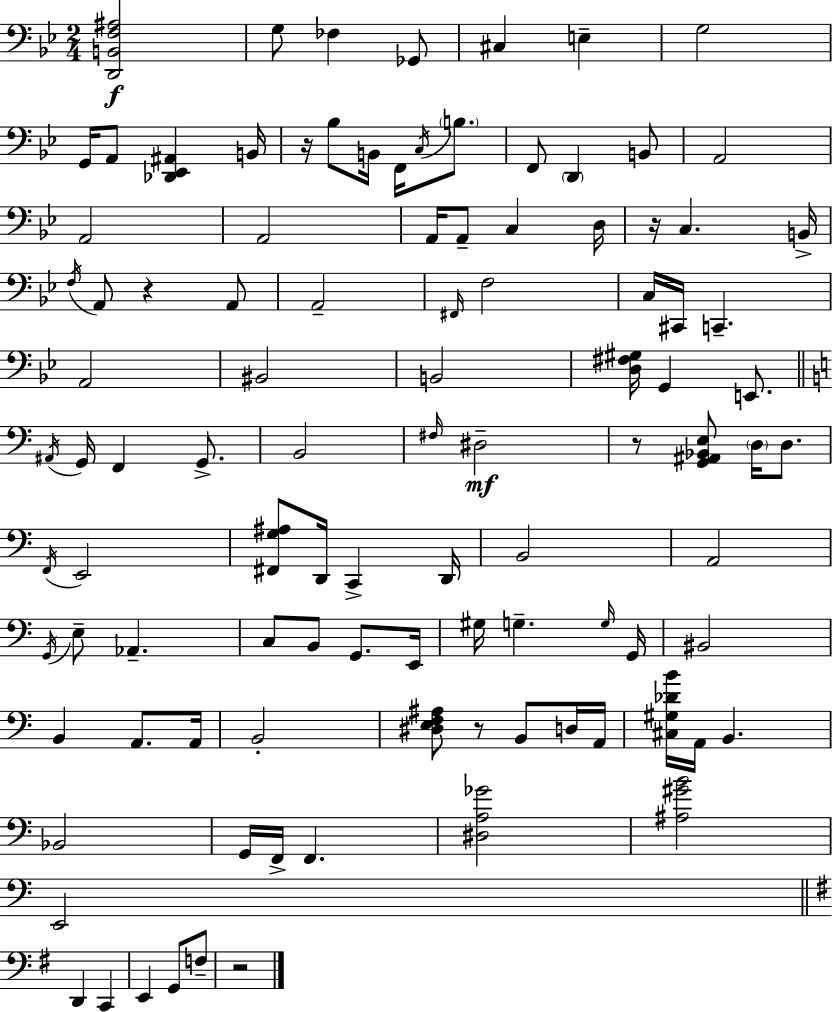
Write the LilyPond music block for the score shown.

{
  \clef bass
  \numericTimeSignature
  \time 2/4
  \key bes \major
  <d, b, f ais>2\f | g8 fes4 ges,8 | cis4 e4-- | g2 | \break g,16 a,8 <des, ees, ais,>4 b,16 | r16 bes8 b,16 f,16 \acciaccatura { c16 } \parenthesize b8. | f,8 \parenthesize d,4 b,8 | a,2 | \break a,2 | a,2 | a,16 a,8-- c4 d16 | r16 c4. b,16-> | \break \acciaccatura { f16 } a,8 r4 a,8 | a,2-- | \grace { fis,16 } f2 | c16 cis,16 c,4.-- | \break a,2 | bis,2 | b,2 | <d fis gis>16 g,4 e,8. | \break \bar "||" \break \key a \minor \acciaccatura { ais,16 } g,16 f,4 g,8.-> | b,2 | \grace { fis16 }\mf dis2-- | r8 <g, ais, bes, e>8 \parenthesize d16 d8. | \break \acciaccatura { f,16 } e,2 | <fis, g ais>8 d,16 c,4-> d,16 | b,2 | a,2 | \break \acciaccatura { g,16 } e8-- aes,4.-- | c8 b,8 g,8. e,16 | gis16 g4.-- \grace { g16 } g,16 | bis,2 | \break b,4 a,8. a,16 | b,2-. | <dis e f ais>8 r8 b,8 d16 a,16 | <cis gis des' b'>16 a,16 b,4. | \break bes,2 | g,16 f,16-> f,4. | <dis a ges'>2 | <ais gis' b'>2 | \break e,2 | \bar "||" \break \key g \major d,4 c,4 | e,4 g,8 f8-- | r2 | \bar "|."
}